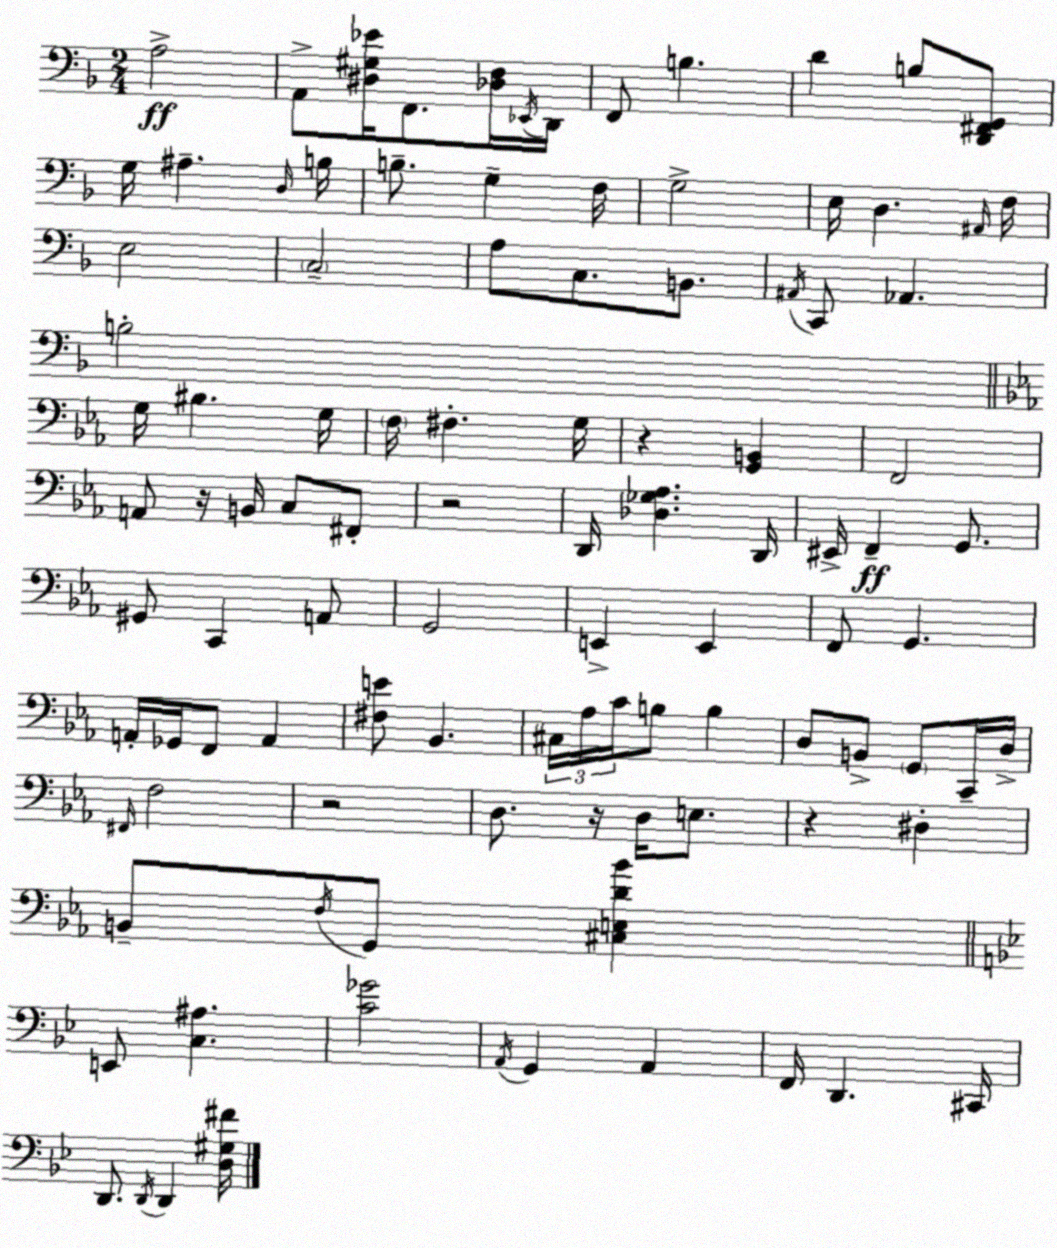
X:1
T:
M:2/4
L:1/8
K:F clef=bass
!ff!!accent!A,4 | !accent!A,, [^D,^G,_E]/2 F,,3/2 [_D,F,]/2 {/_E,,/2} =D,,/2 | F,, =B,3 | D2 =B, [D,,^F,,G,,] |
G,/2 !tenuto!^A,3 {D,/2} =B,/2 | !tenuto!=B,3/2 !tenuto!G,2 F,/2 | !accent!G,4 | E,/2 D,3 {^A,,/2} F,/2 |
E,4 | !tenuto!C,4 | A, C,3/2 =B,,3/2 | {/^A,,/2} C,, _A,,3 |
.=B,4 ||
K:Cm clef=bass
G,/2 ^B,3 G,/2 | F,/2 .^F,3 G,/2 | z2 [G,,=B,,]2 | F,,4 |
=A,, z/2 =B,,/2 C, .^F,, | z4 | D,,/2 [_D,_G,A,]3 =D,,/2 | !accent!^E,,/2 !ff!!tenuto!F,,2 G,,3/2 |
^G,, C,,2 =A,, | G,,4 | !accent!=E,,2 =E,,2 | F,, G,,3 |
.=A,,/2 _G,,/2 F,, =A,,2 | [^F,=E] B,,3 | (3^C,/2 A,/2 =C/2 =B, =B,2 | D, !accent!=B,, G,, !tenuto!C,,/2 !accent!D,/2 |
{^F,,/2} =F,4 | z4 | D,3/2 z/2 D,/2 =E,3/2 | z2 .^D,2 |
!tenuto!=B,, {/F,/2} G,, [^C,=E,D_B]2 ||
K:Bb clef=bass
=E,, [C,^A,]3 | [C_G]4 | {/A,,/2} G,,2 A,,2 | F,,/2 D,,3 ^C,,/2 |
D,,3/2 {/D,,/2} D,,2 [D,^G,^F]/2 |]